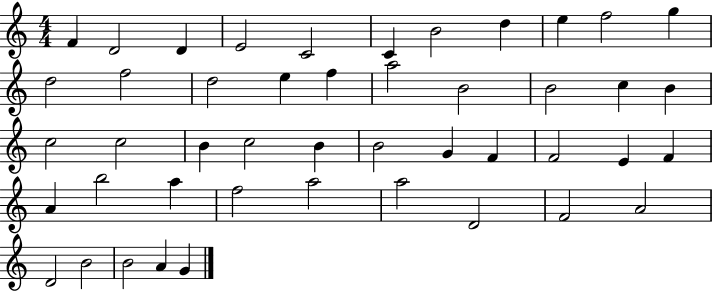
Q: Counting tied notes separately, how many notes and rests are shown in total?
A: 46